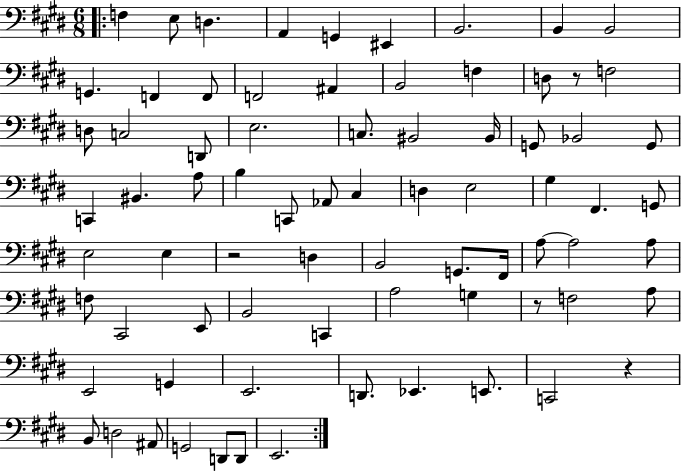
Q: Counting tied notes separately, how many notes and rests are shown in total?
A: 76